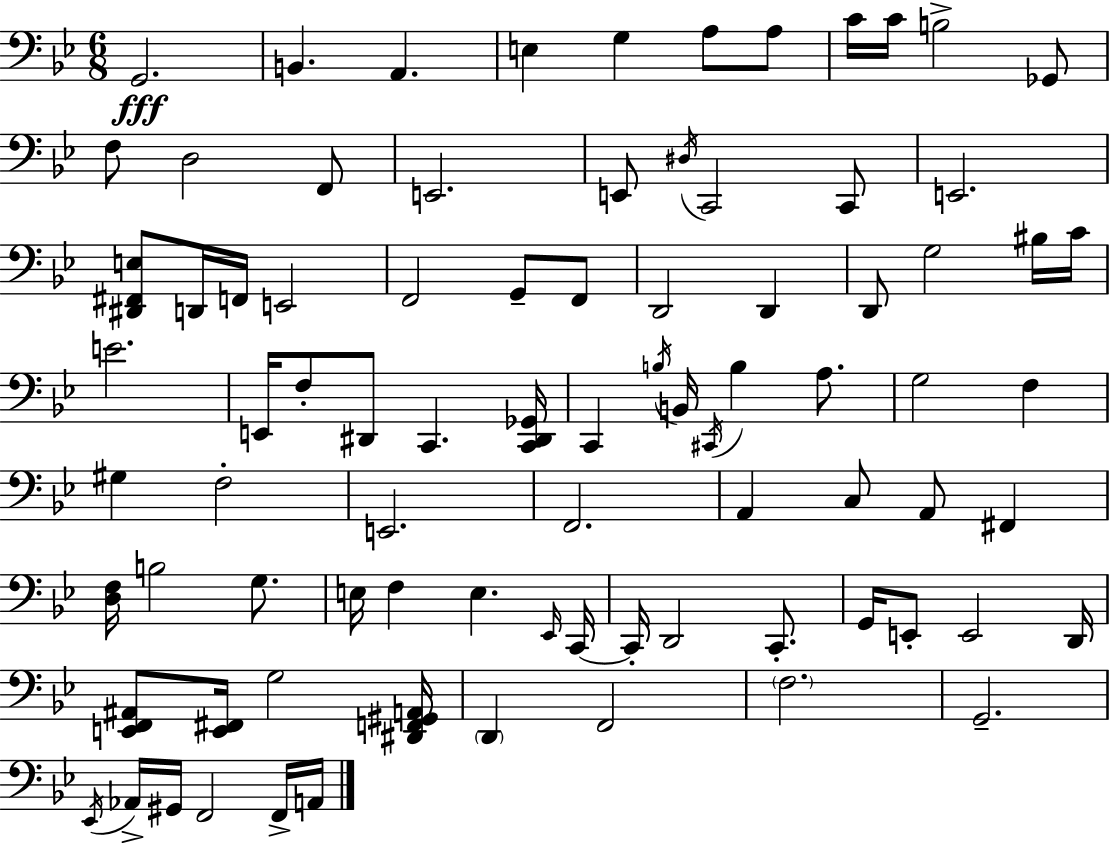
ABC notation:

X:1
T:
M:6/8
L:1/8
K:Gm clef=bass
!fff!G,,6 | =B,,3 A,,3 | =E,2 G,2 A, A, | C/2 C/2 !accent!=B,4 _G,, |
F, D,4 F,, | =E,,6 | =E,, {/^D,/2} C,,4 C,, | =E,,6 |
[^D,,^F,,=E,] =D,,/2 =F,,/2 =E,,4 | F,,4 !tenuto!G,, F,, | D,,4 D,,2 | D,, G,4 ^B,/2 C/2 |
=E6 | =E,,/2 .F, ^D,, C,,3 [C,,^D,,_G,,]/2 | C,,2 {/=B,/2} =B,,/2 {/^C,,/2} =B,2 A,3/2 | G,4 F,2 |
^G,2 .F,4 | =E,,6 | F,,6 | A,,2 C, A,, ^F,,2 |
[D,F,]/2 =B,4 G,3/2 | =E,/2 F,2 =E,3 {_E,,/2} C,,/2- | .C,,/2 D,,4 .C,,3/2 | G,,/2 .=E,, =E,,4 D,,/2 |
[=E,,F,,^A,,] [=E,,^F,,]/2 G,4 [^D,,=F,,^G,,=A,,]/2 | D,,2 F,,4 | F,6 | !tenuto!G,,6 |
{/E,,/2} !accent!_A,,/2 ^G,,/2 F,,4 !accent!F,,/2 =A,,/2 |]